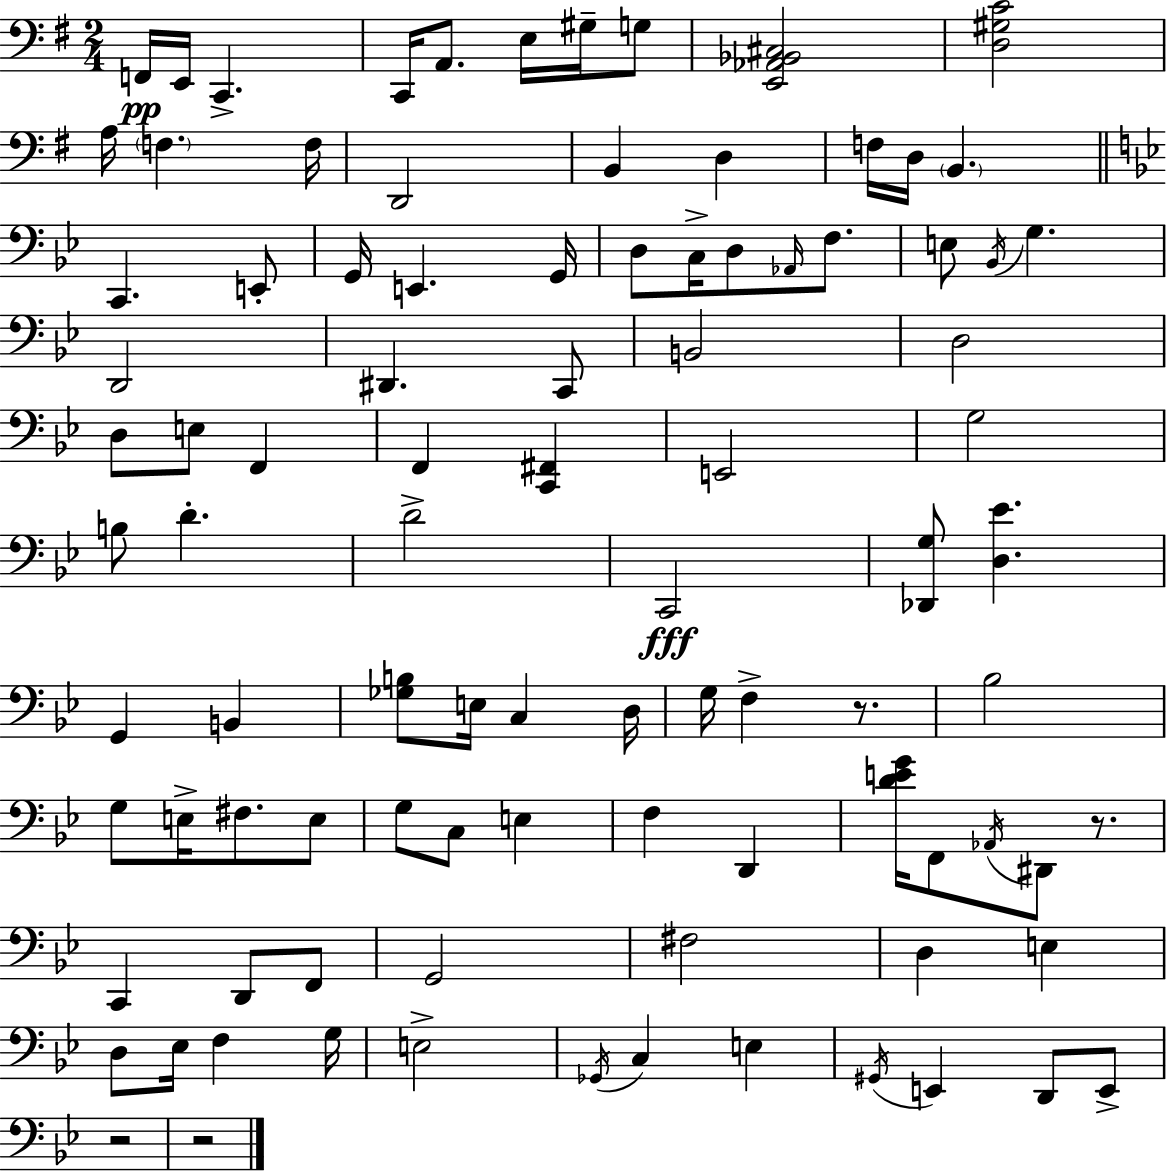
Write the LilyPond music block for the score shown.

{
  \clef bass
  \numericTimeSignature
  \time 2/4
  \key e \minor
  f,16\pp e,16 c,4.-> | c,16 a,8. e16 gis16-- g8 | <e, aes, bes, cis>2 | <d gis c'>2 | \break a16 \parenthesize f4. f16 | d,2 | b,4 d4 | f16 d16 \parenthesize b,4. | \break \bar "||" \break \key bes \major c,4. e,8-. | g,16 e,4. g,16 | d8 c16-> d8 \grace { aes,16 } f8. | e8 \acciaccatura { bes,16 } g4. | \break d,2 | dis,4. c,8 | b,2 | d2 | \break d8 e8 f,4 | f,4 <c, fis,>4 | e,2 | g2 | \break b8 d'4.-. | d'2-> | c,2\fff | <des, g>8 <d ees'>4. | \break g,4 b,4 | <ges b>8 e16 c4 d16 | g16 f4-> r8. | bes2 | \break g8 e16-> fis8. e8 | g8 c8 e4 | f4 d,4 | <d' e' g'>16 f,8 \acciaccatura { aes,16 } dis,8 r8. | \break c,4 d,8 f,8 | g,2 | fis2 | d4 e4 | \break d8 ees16 f4 g16 | e2-> | \acciaccatura { ges,16 } c4 e4 | \acciaccatura { gis,16 } e,4 d,8 e,8-> | \break r2 | r2 | \bar "|."
}